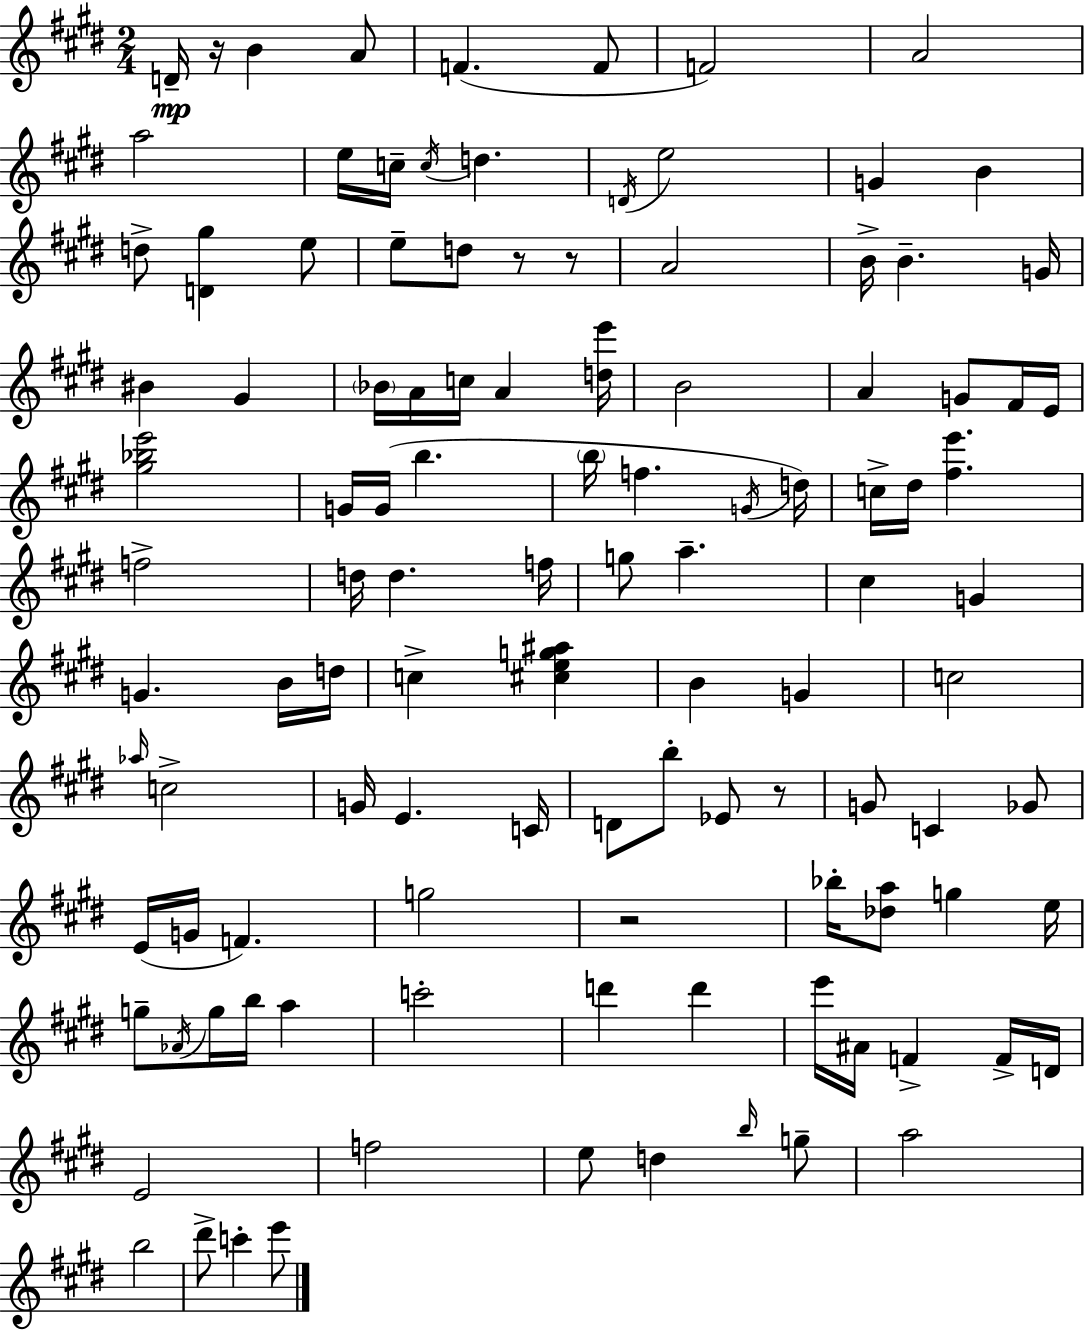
{
  \clef treble
  \numericTimeSignature
  \time 2/4
  \key e \major
  d'16--\mp r16 b'4 a'8 | f'4.( f'8 | f'2) | a'2 | \break a''2 | e''16 c''16-- \acciaccatura { c''16 } d''4. | \acciaccatura { d'16 } e''2 | g'4 b'4 | \break d''8-> <d' gis''>4 e''8 | e''8-- d''8 r8 r8 | a'2 | b'16-> b'4.-- g'16 | \break bis'4 gis'4 | \parenthesize bes'16 a'16 c''16 a'4 <d'' e'''>16 | b'2 | a'4 g'8 fis'16 e'16 | \break <gis'' bes'' e'''>2 | g'16 g'16( b''4. | \parenthesize b''16 f''4. \acciaccatura { g'16 } d''16) | c''16-> dis''16 <fis'' e'''>4. | \break f''2-> | d''16 d''4. f''16 | g''8 a''4.-- | cis''4 g'4 | \break g'4. b'16 d''16 | c''4-> <cis'' e'' g'' ais''>4 | b'4 g'4 | c''2 | \break \grace { aes''16 } c''2-> | g'16 e'4. c'16 | d'8 b''8-. ees'8 r8 | g'8 c'4 ges'8 | \break e'16( g'16 f'4.) | g''2 | r2 | bes''16-. <des'' a''>8 g''4 e''16 | \break g''8-- \acciaccatura { aes'16 } g''16 b''16 a''4 | c'''2-. | d'''4 d'''4 | e'''16 ais'16 f'4-> f'16-> d'16 | \break e'2 | f''2 | e''8 d''4 \grace { b''16 } g''8-- | a''2 | \break b''2 | dis'''8-> c'''4-. e'''8 | \bar "|."
}